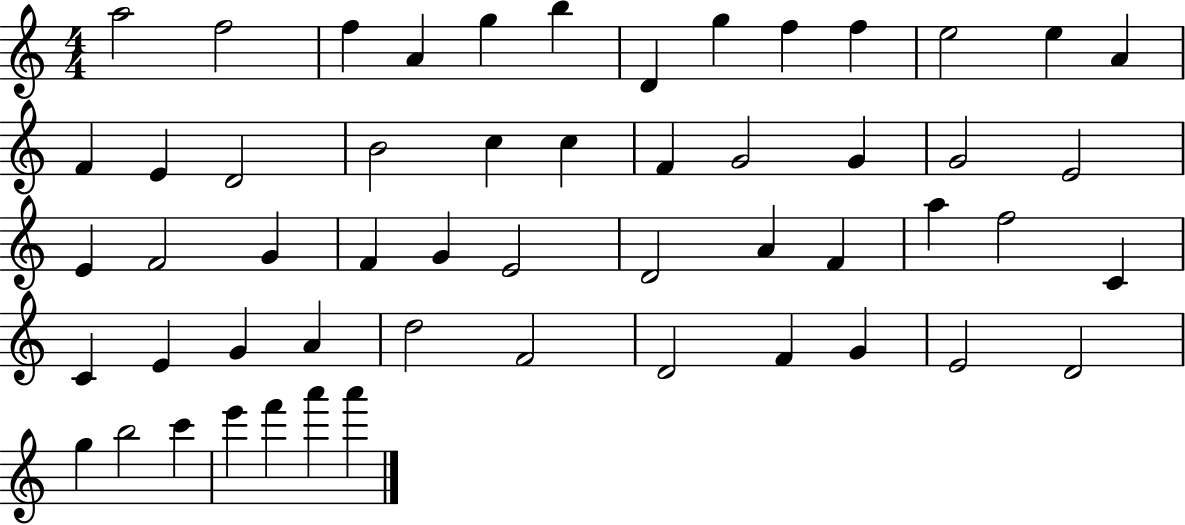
X:1
T:
M:4/4
L:1/8
K:C
a4 f4 | f2 A2 g2 b2 | D2 g2 f2 f2 | e4 e2 A2 |
F2 E2 D4 | B4 c2 c2 | F2 G4 G2 | G4 E4 |
E2 F4 G2 | F2 G2 E4 | D4 A2 F2 | a2 f4 C2 |
C2 E2 G2 A2 | d4 F4 | D4 F2 G2 | E4 D4 |
g2 b4 c'2 | e'2 f'2 a'2 a'2 |]